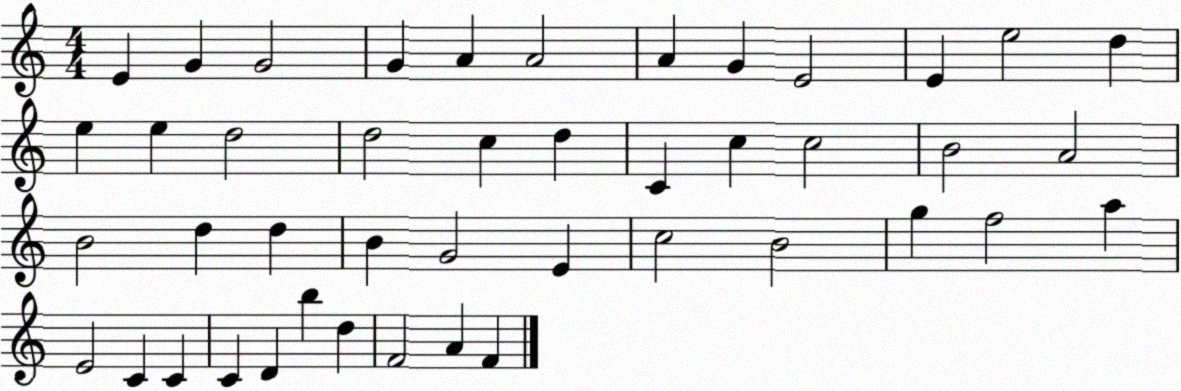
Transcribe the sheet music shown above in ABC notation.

X:1
T:
M:4/4
L:1/8
K:C
E2 G2 G4 | G2 A2 A4 | A2 G2 E4 | E2 e4 d2 |
e2 e2 d4 | d4 c2 d2 | C2 c2 c4 | B4 A4 |
B4 d2 d2 | B2 G4 E2 | c4 B4 | g2 f4 a2 |
E4 C2 C2 | C2 D2 b2 d2 | F4 A2 F2 |]